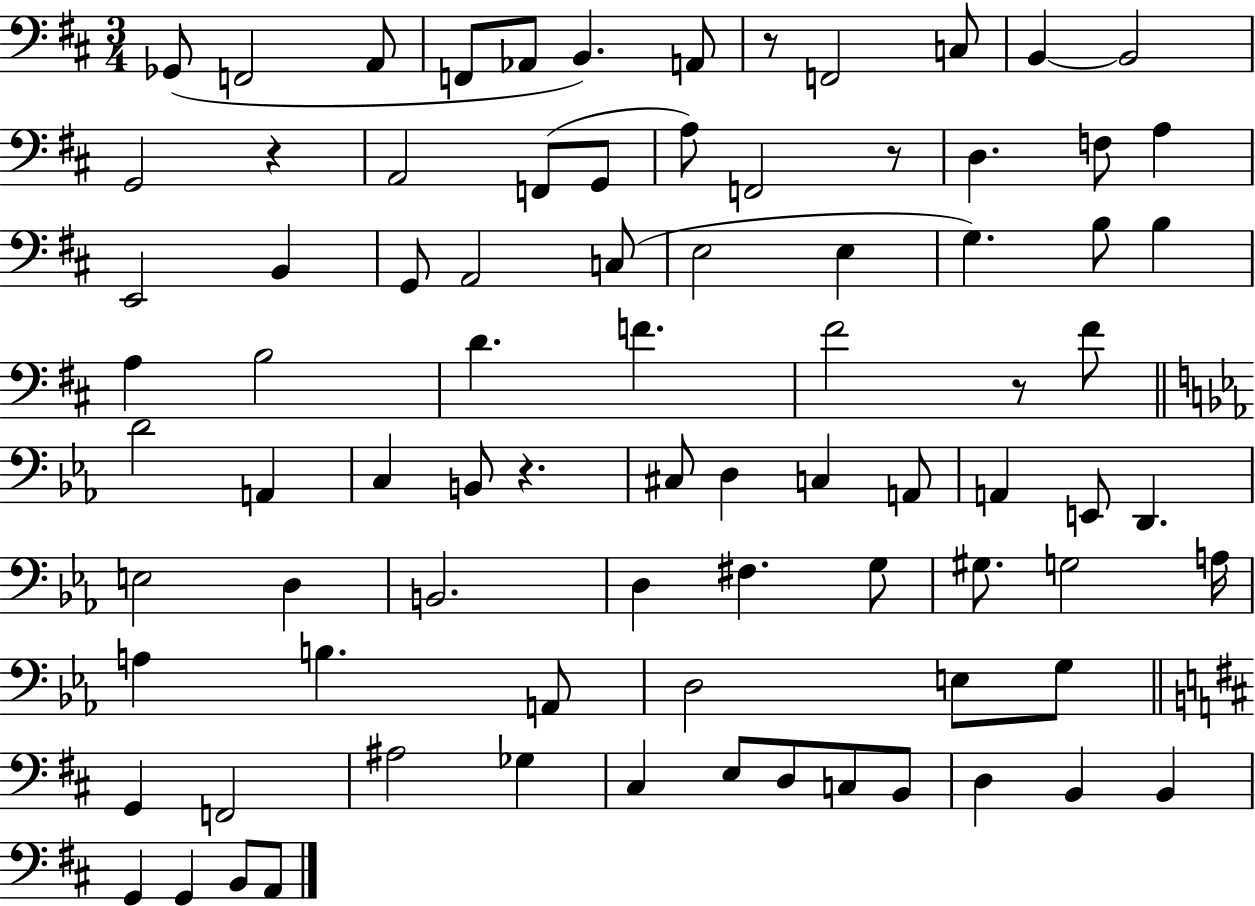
X:1
T:
M:3/4
L:1/8
K:D clef=bass
(_G,, =F,,4 A,, | =F,, _A,, B,,3) =A,, | z =F,,4 =C, | B,,2- B,,4 |
G,,4 z2 | A,,4 (=F,, G,, | A,) =F,,4 z | D,3 =F, A,2 |
E,,4 B,,2 | G,, A,,4 (=C, | E,4 E,2 | G,3) B, B,2 |
A,2 B,4 | D3 =F3 | F4 z F ||
K:Eb clef=bass
D4 =A,,2 | C,2 =B,, z3 | ^C, D,2 =C,2 =A,, | =A,,2 =E,, D,,3 |
=E,4 D,2 | =B,,6 | D,2 ^F,3 G, | ^G,3/2 =G,4 =A,/2 |
=A,2 =B,3 =A,, | D,4 =E, G, ||
K:Bm clef=bass
G,,2 =F,,4 | ^A,4 _G,2 | C,2 E, D, =C, B,, | D,2 B,,2 B,,2 |
G,,2 G,,2 B,, A,, |]